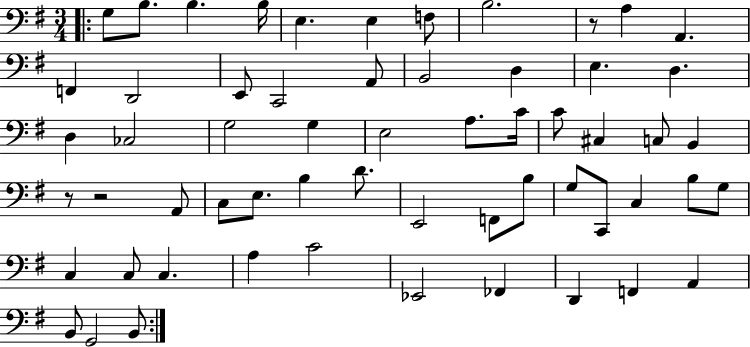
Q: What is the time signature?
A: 3/4